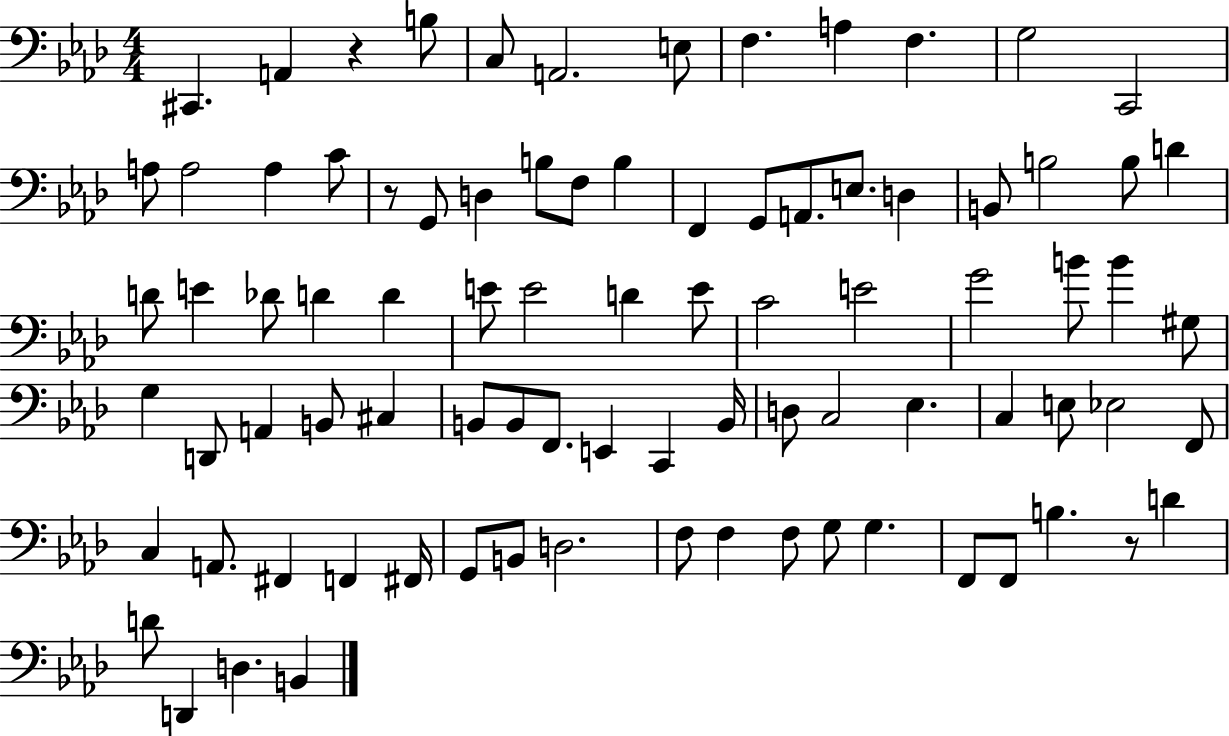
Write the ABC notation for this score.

X:1
T:
M:4/4
L:1/8
K:Ab clef=bass
^C,,3 =A,,2 z2 =B, | C, =A,,6 =E, | F,3 =A,2 F,3 | G,4 C,,4 |
=A, =A,4 =A,2 C | z G,, =D,2 =B, F, =B,2 | F,,2 G,, =A,,3/2 =E,3/2 =D,2 | =B,, =B,4 =B, =D2 |
=D =E2 _D =D2 =D2 | =E =E4 =D2 =E | C4 =E4 | G4 =B =B2 ^G, |
G,2 =D,, =A,,2 =B,, ^C,2 | =B,, =B,, F,,3/2 =E,,2 C,,2 =B,,/2 | =D, C,4 E,3 | C,2 =E, _E,4 F,, |
C,2 =A,,3/2 ^F,,2 =F,,2 ^F,,/2 | G,, =B,, =D,6 | F, F,2 F, G, G,3 | F,, F,, =B,3 z =D2 |
=D =D,,2 =D,3 =B,,2 |]